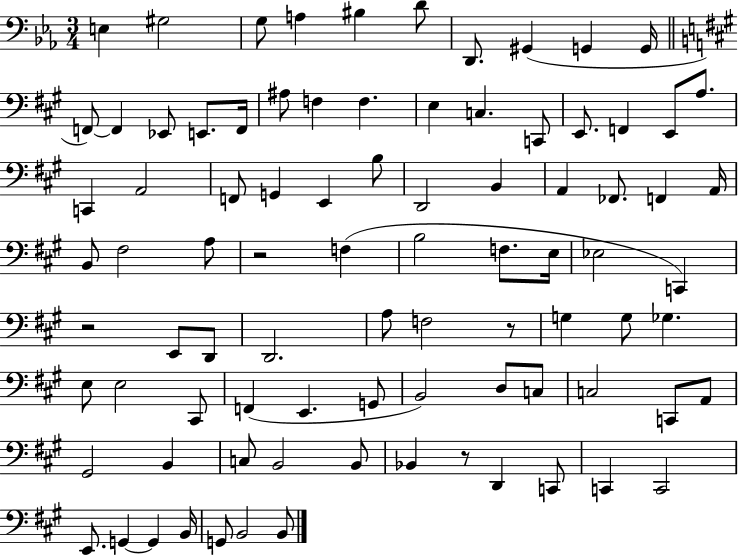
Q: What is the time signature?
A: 3/4